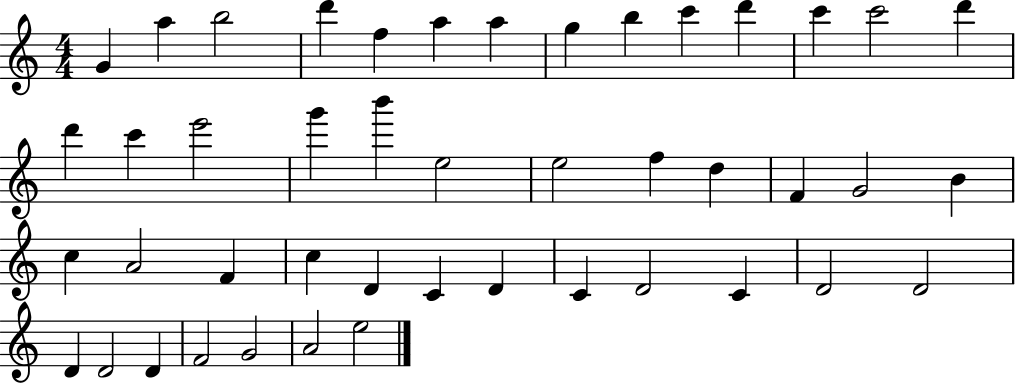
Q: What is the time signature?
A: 4/4